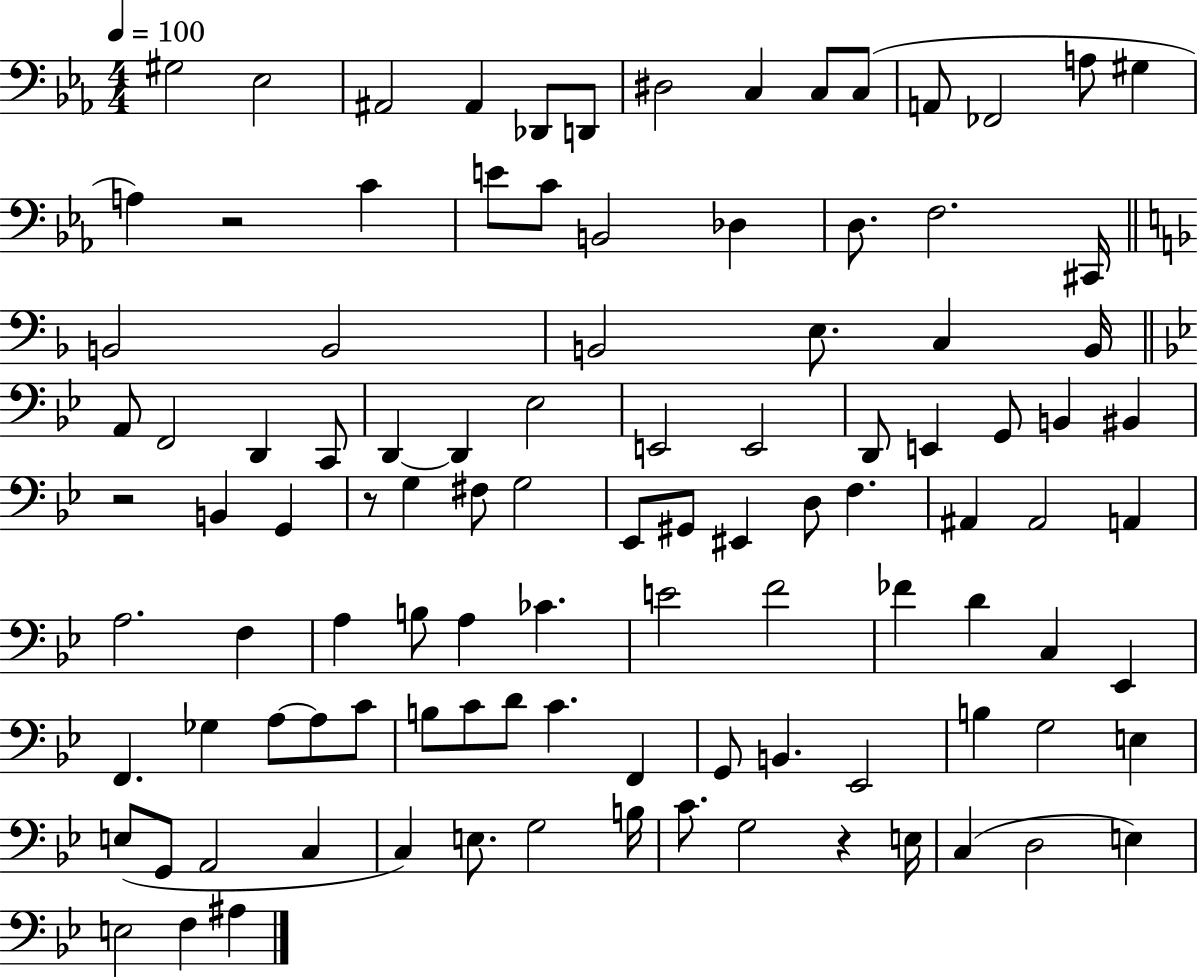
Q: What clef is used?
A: bass